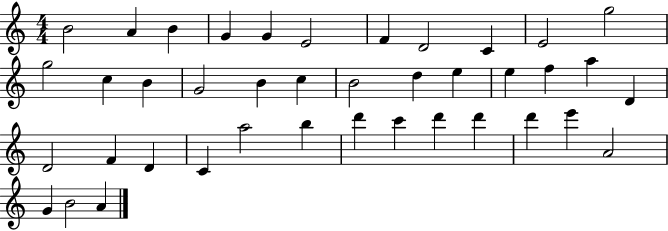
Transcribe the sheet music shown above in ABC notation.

X:1
T:
M:4/4
L:1/8
K:C
B4 A2 B2 | G2 G2 E4 | F2 D4 C2 | E4 g4 |
g4 c2 B2 | G4 B2 c2 | B4 d2 e2 | e2 f2 a2 D2 |
D4 F2 D2 | C2 a4 b2 | d'2 c'2 d'2 d'2 | d'2 e'2 A4 |
G2 B4 A2 |]